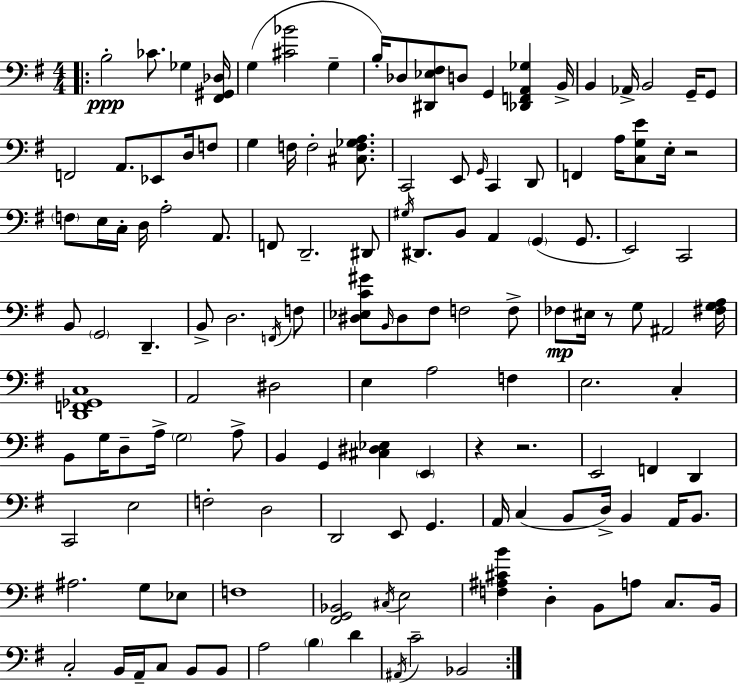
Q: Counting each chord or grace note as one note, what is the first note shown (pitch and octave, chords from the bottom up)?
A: B3